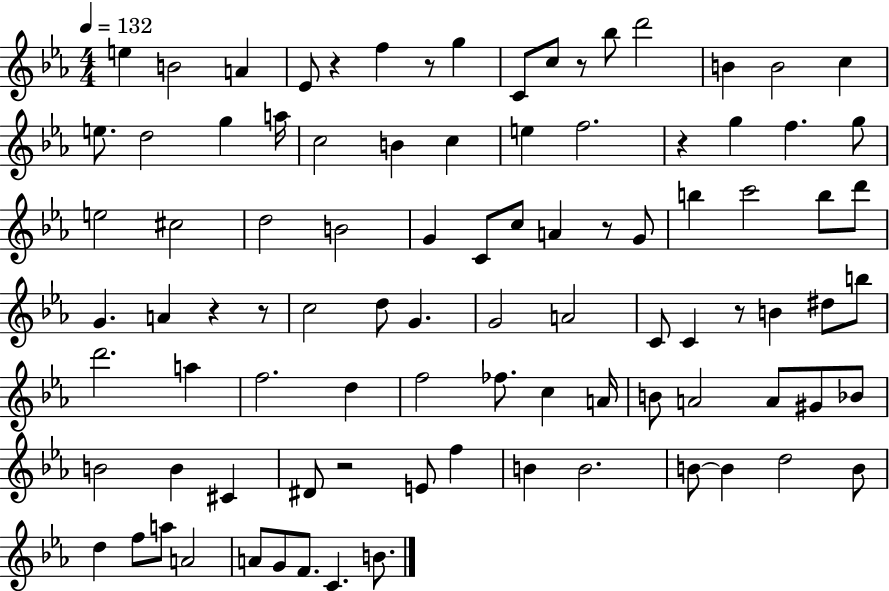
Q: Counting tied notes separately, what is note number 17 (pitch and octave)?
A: A5